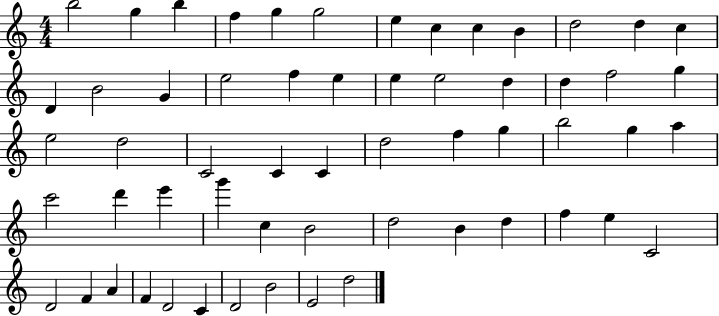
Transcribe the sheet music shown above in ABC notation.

X:1
T:
M:4/4
L:1/8
K:C
b4 g2 b2 | f2 g2 g4 | e2 c2 c2 B2 | d4 d2 c2 |
D2 B4 G2 | e4 f2 e2 | e2 e4 d2 | d2 f4 g2 |
e4 d4 | C4 C2 C2 | d4 f2 g2 | b4 g2 a2 |
c'4 d'2 e'2 | g'2 c2 B4 | d4 B2 d2 | f2 e2 C4 |
D4 F2 A2 | F2 D4 C2 | D4 B4 | E4 d4 |]